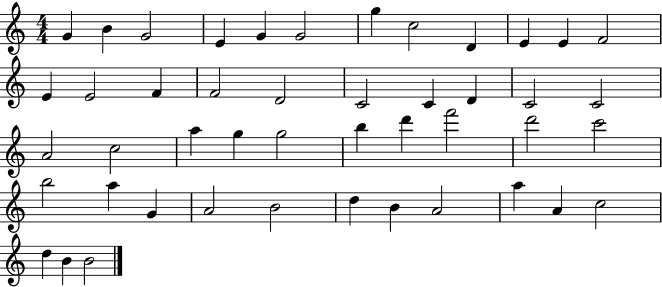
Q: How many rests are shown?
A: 0